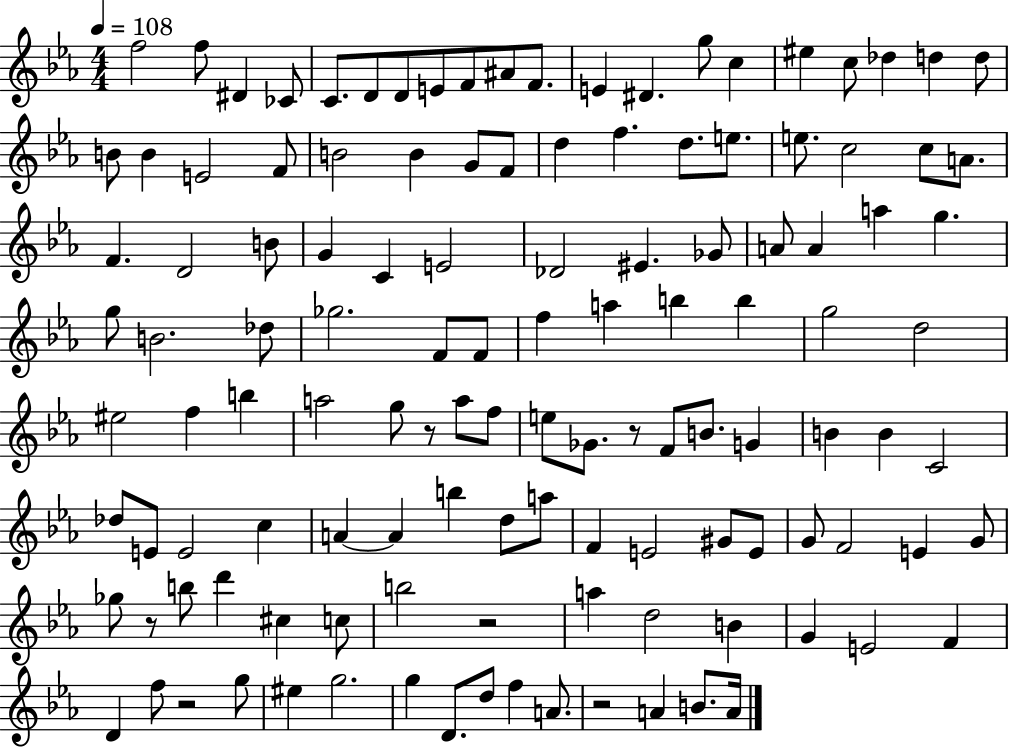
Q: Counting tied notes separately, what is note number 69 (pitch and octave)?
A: E5